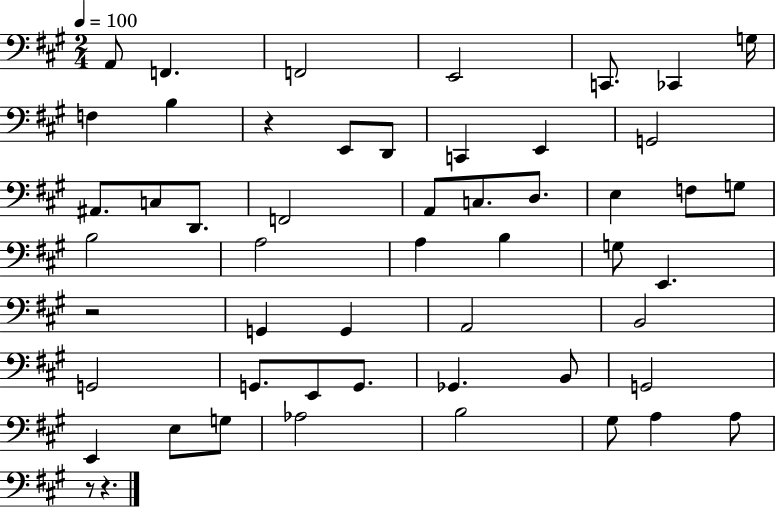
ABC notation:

X:1
T:
M:2/4
L:1/8
Q:1/4=100
K:A clef=bass
A,, =F,,3 | =F,,4 | E,,4 | =C,,3/2 _C,,2 =G,/2 |
=F,2 B,2 | z2 E,, D,, | =C,,2 E,,2 | =G,,4 |
^A,,3/2 =C, D,,3/2 | =F,,4 | A,, =C,3/2 D,3/2 | E,2 =F, =G, |
B,4 | A,4 | A,2 B,2 | =G, E,,3 |
z4 | =G,,2 =G,,2 | A,,4 | B,,4 |
=G,,4 | =G,,3/2 E,, =G,,3/2 | _G,,3 B,, | =G,,4 |
E,,2 E, =G, | _A,4 | B,4 | G, A,2 A, |
z z3 |]